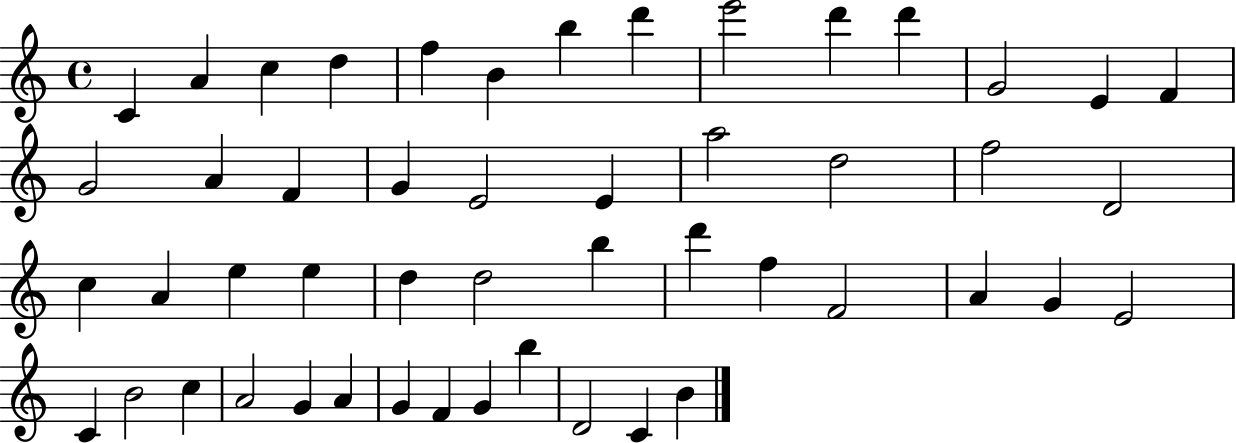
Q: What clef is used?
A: treble